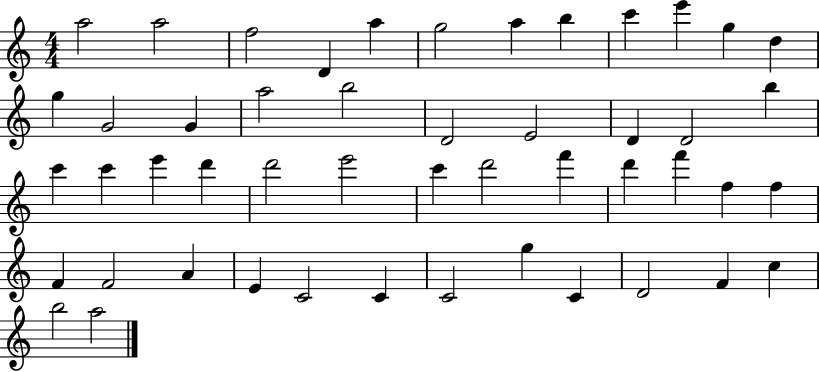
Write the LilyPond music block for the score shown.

{
  \clef treble
  \numericTimeSignature
  \time 4/4
  \key c \major
  a''2 a''2 | f''2 d'4 a''4 | g''2 a''4 b''4 | c'''4 e'''4 g''4 d''4 | \break g''4 g'2 g'4 | a''2 b''2 | d'2 e'2 | d'4 d'2 b''4 | \break c'''4 c'''4 e'''4 d'''4 | d'''2 e'''2 | c'''4 d'''2 f'''4 | d'''4 f'''4 f''4 f''4 | \break f'4 f'2 a'4 | e'4 c'2 c'4 | c'2 g''4 c'4 | d'2 f'4 c''4 | \break b''2 a''2 | \bar "|."
}